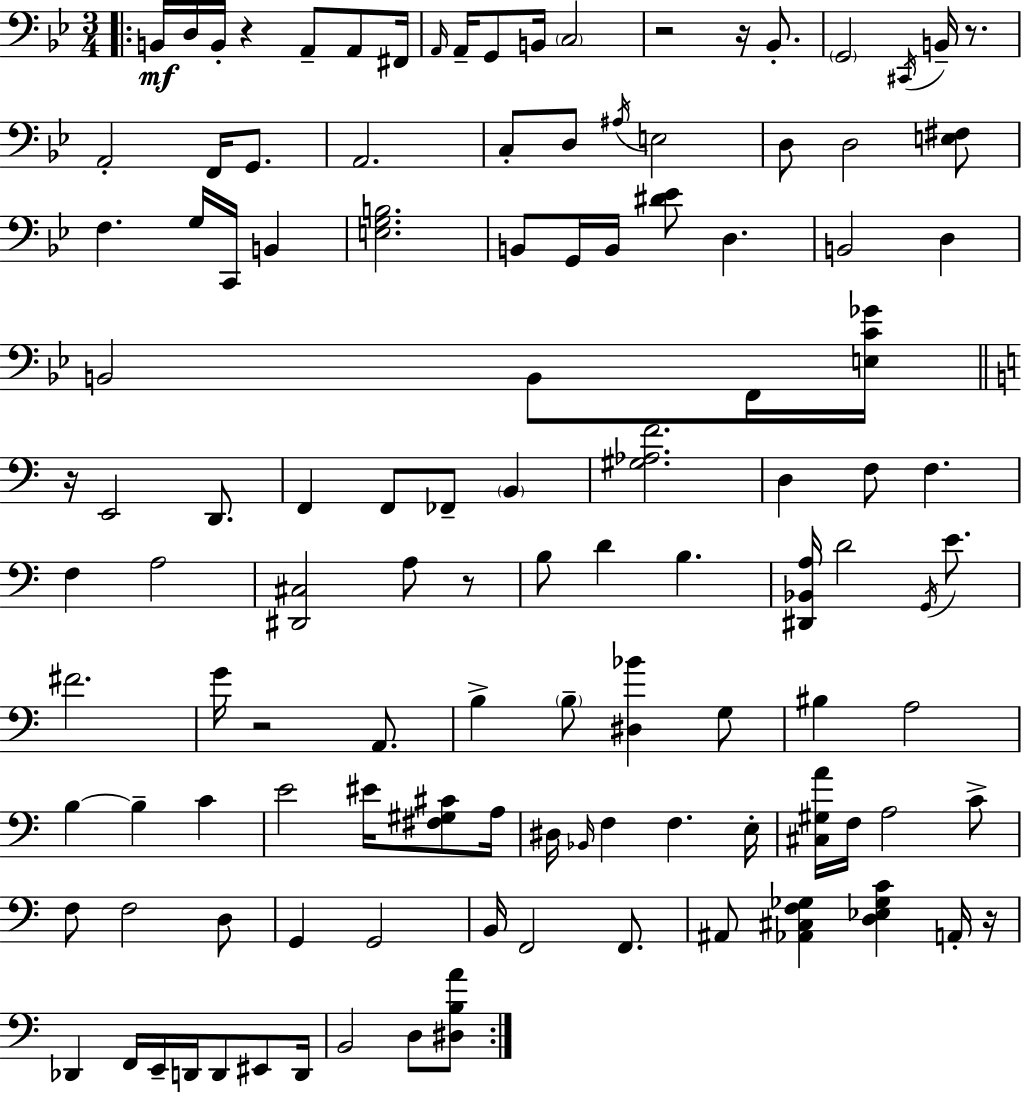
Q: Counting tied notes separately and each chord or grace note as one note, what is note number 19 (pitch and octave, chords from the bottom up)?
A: A2